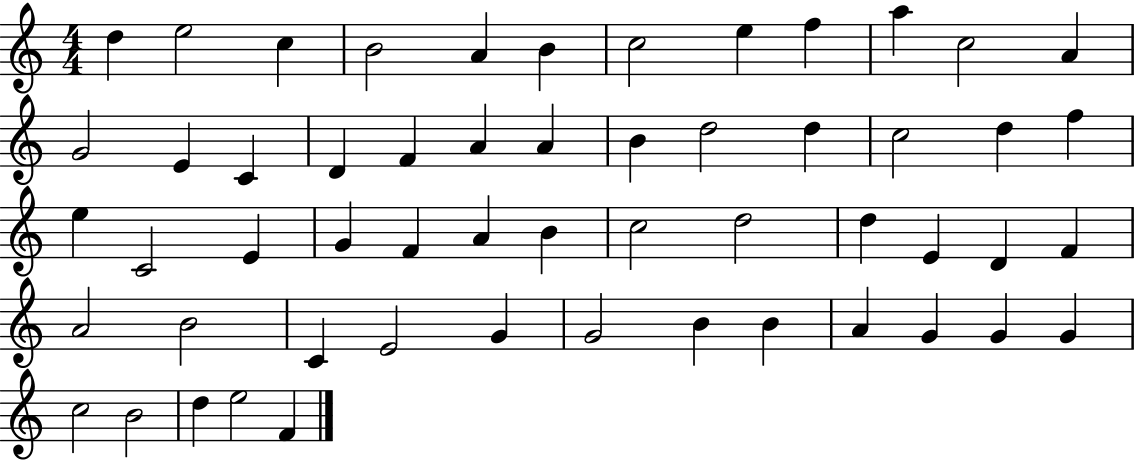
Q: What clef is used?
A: treble